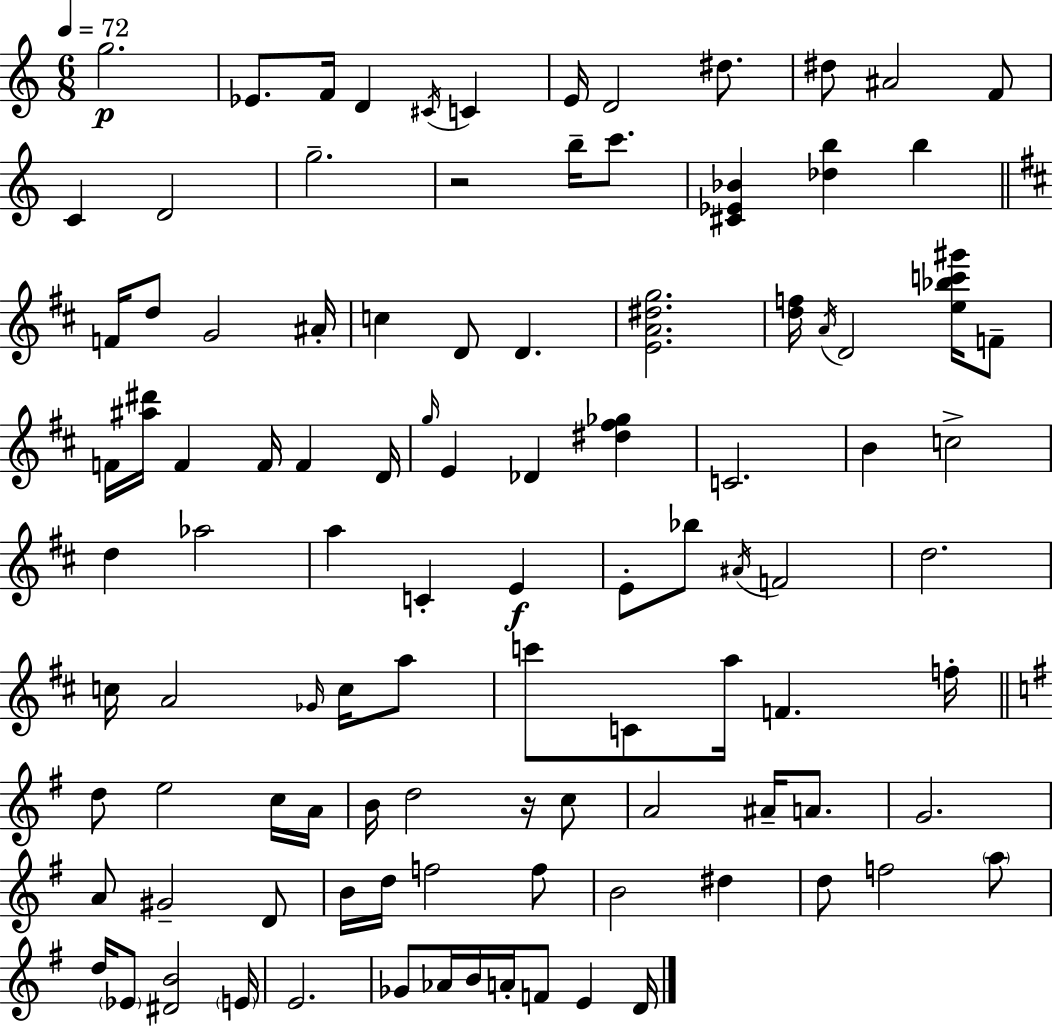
G5/h. Eb4/e. F4/s D4/q {C#4/s} C4/q E4/s D4/h D#5/e. D#5/e A#4/h F4/e C4/q D4/h G5/h. R/h B5/s C6/e. [C#4,Eb4,Bb4]/q [Db5,B5]/q B5/q F4/s D5/e G4/h A#4/s C5/q D4/e D4/q. [E4,A4,D#5,G5]/h. [D5,F5]/s {A4/s} D4/h [E5,Bb5,C6,G#6]/s F4/e F4/s [A#5,D#6]/s F4/q F4/s F4/q D4/s {G5/s} E4/q Db4/q [D#5,F#5,Gb5]/q C4/h. B4/q C5/h D5/q Ab5/h A5/q C4/q E4/q E4/e Bb5/e {A#4/s} F4/h D5/h. C5/s A4/h {Gb4/s} C5/s A5/e C6/e C4/e A5/s F4/q. F5/s D5/e E5/h C5/s A4/s B4/s D5/h R/s C5/e A4/h A#4/s A4/e. G4/h. A4/e G#4/h D4/e B4/s D5/s F5/h F5/e B4/h D#5/q D5/e F5/h A5/e D5/s Eb4/e [D#4,B4]/h E4/s E4/h. Gb4/e Ab4/s B4/s A4/s F4/e E4/q D4/s